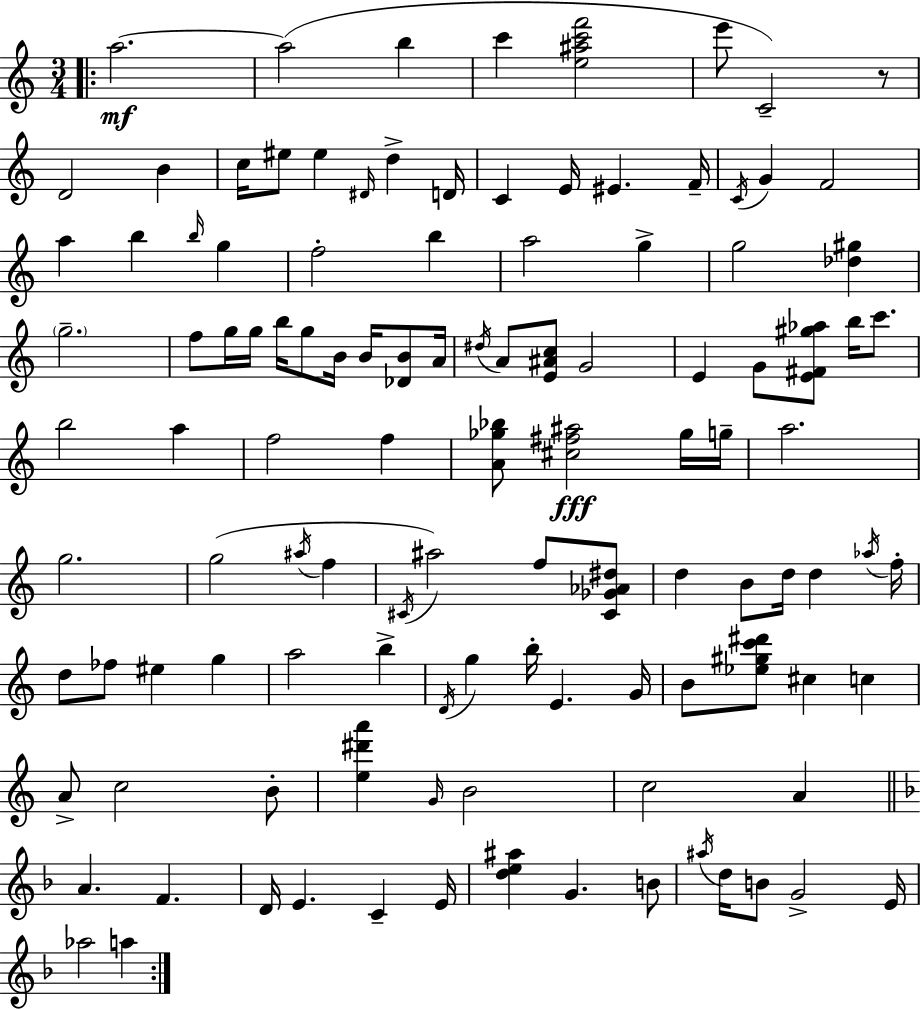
A5/h. A5/h B5/q C6/q [E5,A#5,C6,F6]/h E6/e C4/h R/e D4/h B4/q C5/s E#5/e E#5/q {D#4/s} D5/q D4/s C4/q E4/s E#4/q. F4/s {C4/s} G4/q F4/h A5/q B5/q {B5/s} G5/q F5/h B5/q A5/h G5/q G5/h [Db5,G#5]/q G5/h. F5/e G5/s G5/s B5/s G5/e B4/s B4/s [Db4,B4]/e A4/s {D#5/s} A4/e [E4,A#4,C5]/e G4/h E4/q G4/e [E4,F#4,G#5,Ab5]/e B5/s C6/e. B5/h A5/q F5/h F5/q [A4,Gb5,Bb5]/e [C#5,F#5,A#5]/h Gb5/s G5/s A5/h. G5/h. G5/h {A#5/s} F5/q {C#4/s} A#5/h F5/e [C#4,Gb4,Ab4,D#5]/e D5/q B4/e D5/s D5/q {Ab5/s} F5/s D5/e Fb5/e E#5/q G5/q A5/h B5/q {D4/s} G5/q B5/s E4/q. G4/s B4/e [Eb5,G#5,C6,D#6]/e C#5/q C5/q A4/e C5/h B4/e [E5,D#6,A6]/q {G4/s} B4/h C5/h A4/q A4/q. F4/q. D4/s E4/q. C4/q E4/s [D5,E5,A#5]/q G4/q. B4/e {A#5/s} D5/s B4/e G4/h E4/s Ab5/h A5/q